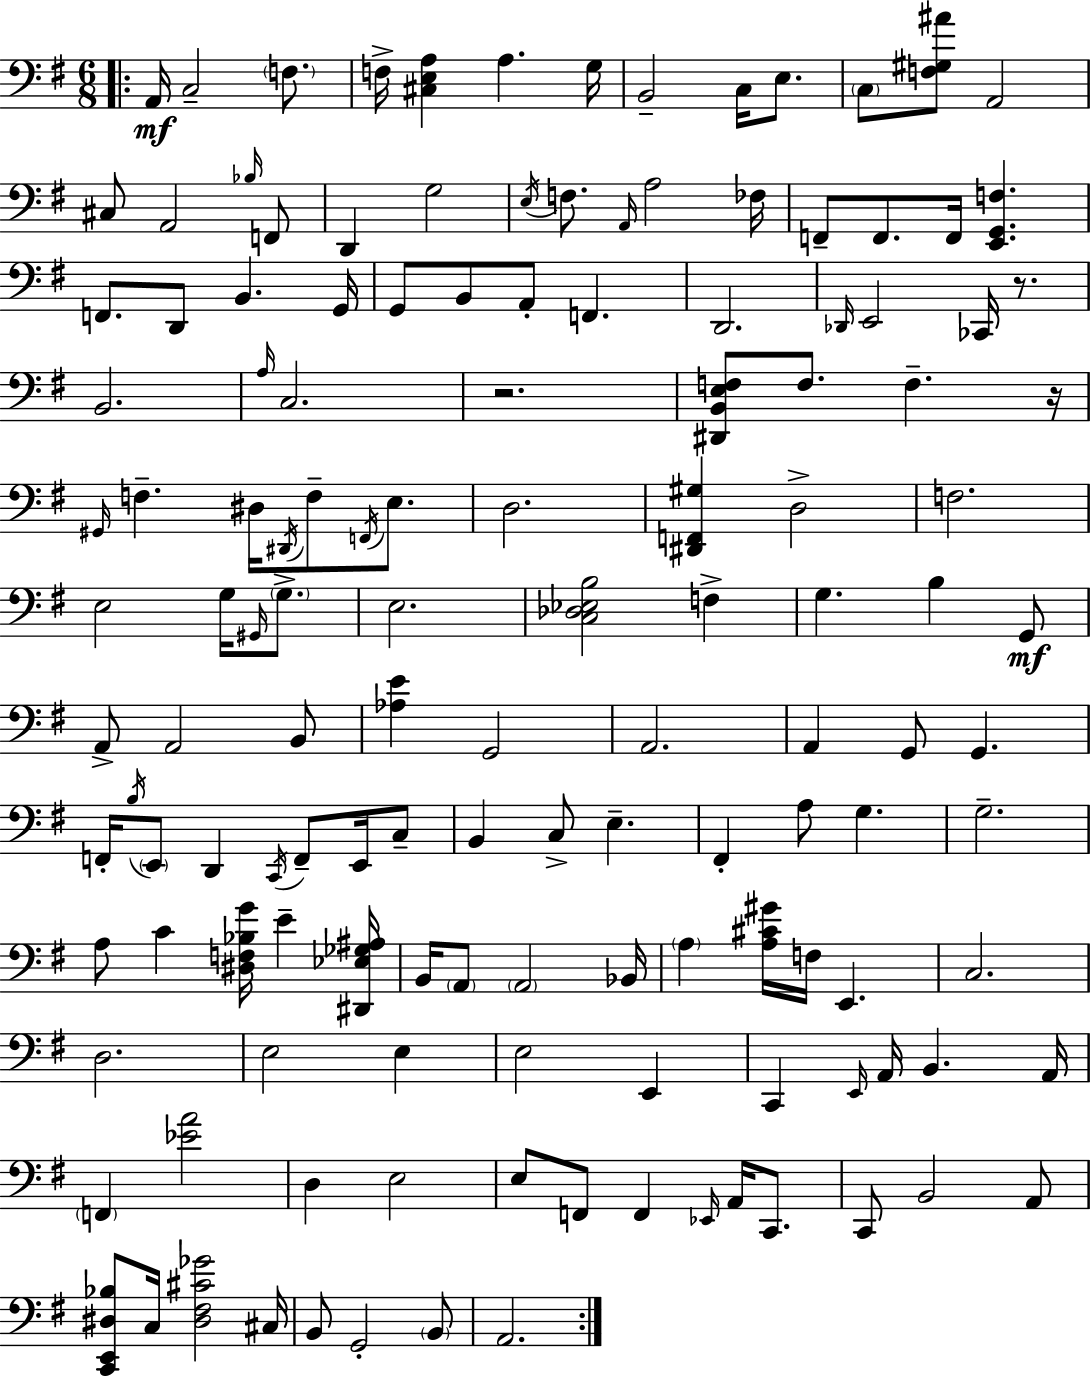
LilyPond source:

{
  \clef bass
  \numericTimeSignature
  \time 6/8
  \key g \major
  \repeat volta 2 { \bar ".|:" a,16\mf c2-- \parenthesize f8. | f16-> <cis e a>4 a4. g16 | b,2-- c16 e8. | \parenthesize c8 <f gis ais'>8 a,2 | \break cis8 a,2 \grace { bes16 } f,8 | d,4 g2 | \acciaccatura { e16 } f8. \grace { a,16 } a2 fes16 | f,8-- f,8. f,16 <e, g, f>4. | \break f,8. d,8 b,4. g,16 | g,8 b,8 a,8-. f,4. | d,2. | \grace { des,16 } e,2 ces,16 r8. | \break b,2. | \grace { a16 } c2. | r2. | <dis, b, e f>8 f8. f4.-- r16 | \break \grace { gis,16 } f4.-- dis16 \acciaccatura { dis,16 } f8-- \acciaccatura { f,16 } e8. | d2. | <dis, f, gis>4 d2-> | f2. | \break e2 g16 \grace { gis,16 } \parenthesize g8.-> | e2. | <c des ees b>2 f4-> | g4. b4 g,8\mf | \break a,8-> a,2 b,8 | <aes e'>4 g,2 | a,2. | a,4 g,8 g,4. | \break f,16-. \acciaccatura { b16 } \parenthesize e,8 d,4 \acciaccatura { c,16 } f,8-- e,16 c8-- | b,4 c8-> e4.-- | fis,4-. a8 g4. | g2.-- | \break a8 c'4 <dis f bes g'>16 e'4-- <dis, ees ges ais>16 | b,16 \parenthesize a,8 \parenthesize a,2 bes,16 | \parenthesize a4 <a cis' gis'>16 f16 e,4. | c2. | \break d2. | e2 e4 | e2 e,4 | c,4 \grace { e,16 } a,16 b,4. a,16 | \break \parenthesize f,4 <ees' a'>2 | d4 e2 | e8 f,8 f,4 \grace { ees,16 } a,16 c,8. | c,8 b,2 a,8 | \break <c, e, dis bes>8 c16 <dis fis cis' ges'>2 cis16 | b,8 g,2-. \parenthesize b,8 | a,2. | }
}